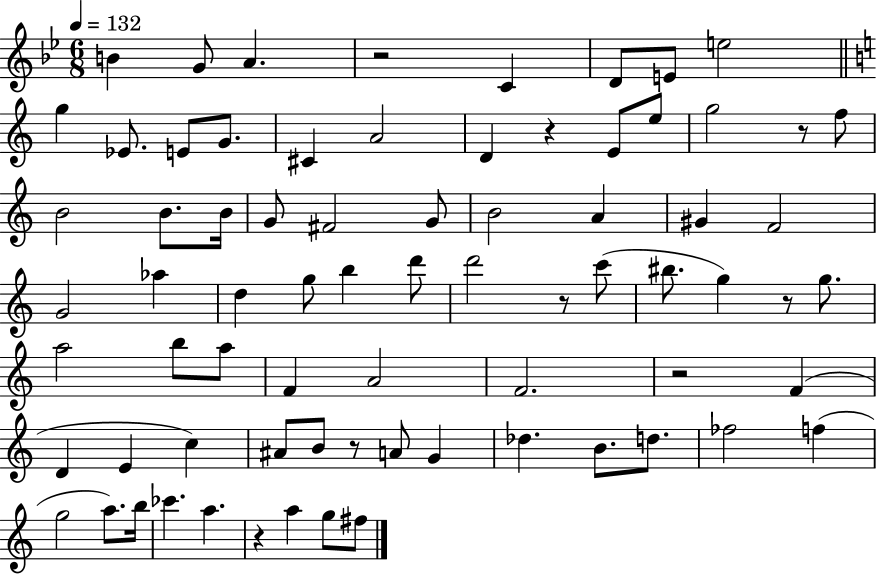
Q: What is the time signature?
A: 6/8